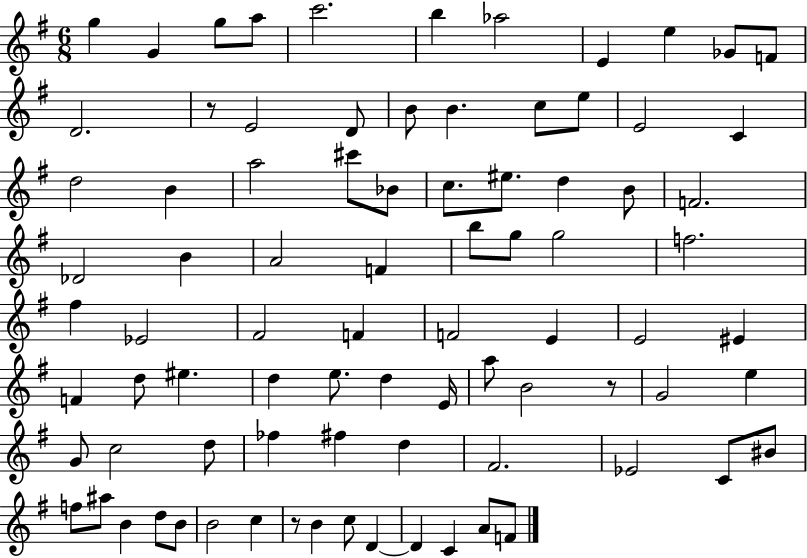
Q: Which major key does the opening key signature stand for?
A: G major